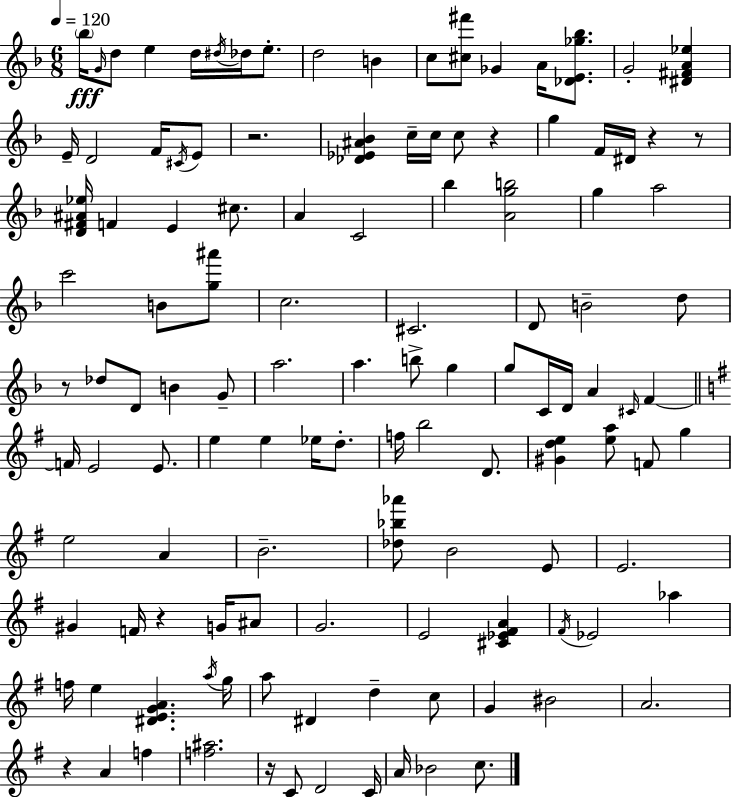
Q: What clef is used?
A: treble